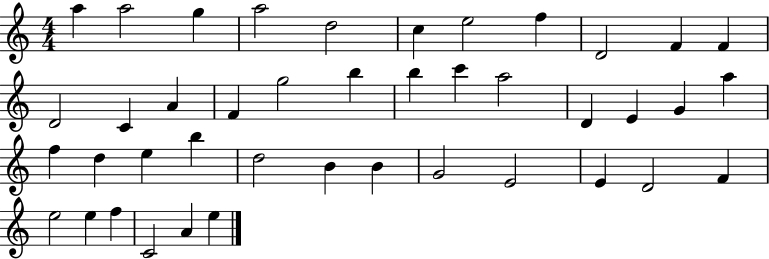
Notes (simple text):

A5/q A5/h G5/q A5/h D5/h C5/q E5/h F5/q D4/h F4/q F4/q D4/h C4/q A4/q F4/q G5/h B5/q B5/q C6/q A5/h D4/q E4/q G4/q A5/q F5/q D5/q E5/q B5/q D5/h B4/q B4/q G4/h E4/h E4/q D4/h F4/q E5/h E5/q F5/q C4/h A4/q E5/q